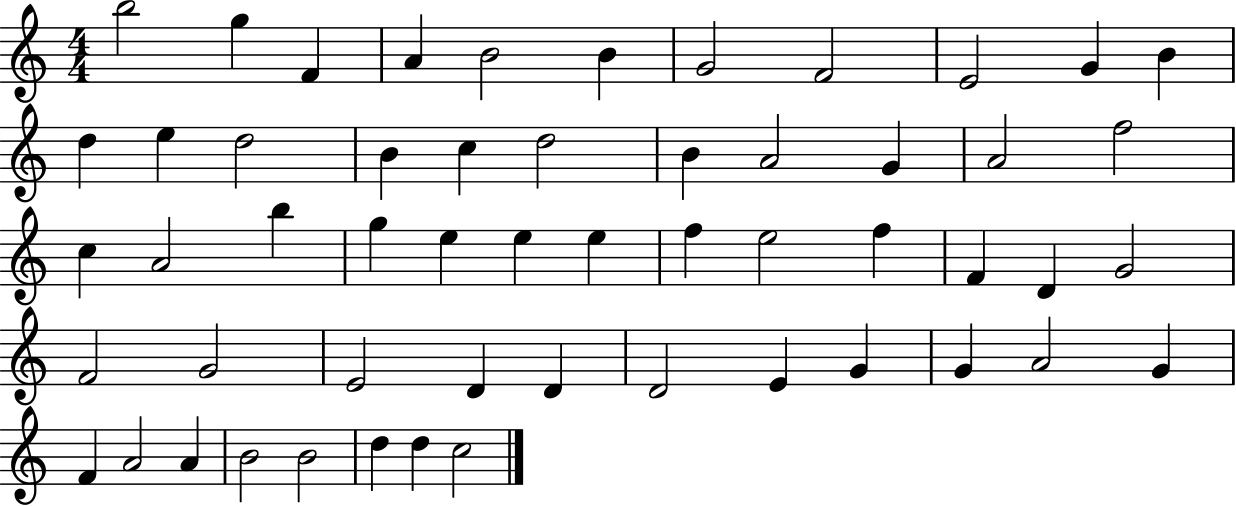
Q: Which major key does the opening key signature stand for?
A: C major